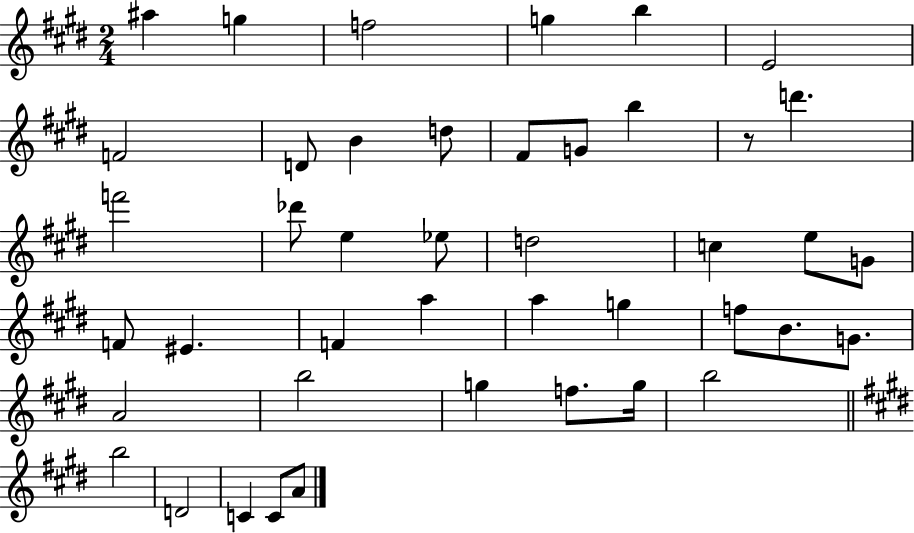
X:1
T:
M:2/4
L:1/8
K:E
^a2 =g2 | =f4 | =g2 b2 | E4 |
=F4 | =D B2 =d | F =G b2 | z =d'3 |
=f'4 | _d' e2 _e | =d4 | =c2 e =G |
=F ^E3 | =F2 a2 | a2 =g2 | =f B3/2 =G3/2 |
A4 | b4 | =g2 =f3/2 =g/2 | b4 ||
K:E
b4 | =D4 | =C2 =C A |]